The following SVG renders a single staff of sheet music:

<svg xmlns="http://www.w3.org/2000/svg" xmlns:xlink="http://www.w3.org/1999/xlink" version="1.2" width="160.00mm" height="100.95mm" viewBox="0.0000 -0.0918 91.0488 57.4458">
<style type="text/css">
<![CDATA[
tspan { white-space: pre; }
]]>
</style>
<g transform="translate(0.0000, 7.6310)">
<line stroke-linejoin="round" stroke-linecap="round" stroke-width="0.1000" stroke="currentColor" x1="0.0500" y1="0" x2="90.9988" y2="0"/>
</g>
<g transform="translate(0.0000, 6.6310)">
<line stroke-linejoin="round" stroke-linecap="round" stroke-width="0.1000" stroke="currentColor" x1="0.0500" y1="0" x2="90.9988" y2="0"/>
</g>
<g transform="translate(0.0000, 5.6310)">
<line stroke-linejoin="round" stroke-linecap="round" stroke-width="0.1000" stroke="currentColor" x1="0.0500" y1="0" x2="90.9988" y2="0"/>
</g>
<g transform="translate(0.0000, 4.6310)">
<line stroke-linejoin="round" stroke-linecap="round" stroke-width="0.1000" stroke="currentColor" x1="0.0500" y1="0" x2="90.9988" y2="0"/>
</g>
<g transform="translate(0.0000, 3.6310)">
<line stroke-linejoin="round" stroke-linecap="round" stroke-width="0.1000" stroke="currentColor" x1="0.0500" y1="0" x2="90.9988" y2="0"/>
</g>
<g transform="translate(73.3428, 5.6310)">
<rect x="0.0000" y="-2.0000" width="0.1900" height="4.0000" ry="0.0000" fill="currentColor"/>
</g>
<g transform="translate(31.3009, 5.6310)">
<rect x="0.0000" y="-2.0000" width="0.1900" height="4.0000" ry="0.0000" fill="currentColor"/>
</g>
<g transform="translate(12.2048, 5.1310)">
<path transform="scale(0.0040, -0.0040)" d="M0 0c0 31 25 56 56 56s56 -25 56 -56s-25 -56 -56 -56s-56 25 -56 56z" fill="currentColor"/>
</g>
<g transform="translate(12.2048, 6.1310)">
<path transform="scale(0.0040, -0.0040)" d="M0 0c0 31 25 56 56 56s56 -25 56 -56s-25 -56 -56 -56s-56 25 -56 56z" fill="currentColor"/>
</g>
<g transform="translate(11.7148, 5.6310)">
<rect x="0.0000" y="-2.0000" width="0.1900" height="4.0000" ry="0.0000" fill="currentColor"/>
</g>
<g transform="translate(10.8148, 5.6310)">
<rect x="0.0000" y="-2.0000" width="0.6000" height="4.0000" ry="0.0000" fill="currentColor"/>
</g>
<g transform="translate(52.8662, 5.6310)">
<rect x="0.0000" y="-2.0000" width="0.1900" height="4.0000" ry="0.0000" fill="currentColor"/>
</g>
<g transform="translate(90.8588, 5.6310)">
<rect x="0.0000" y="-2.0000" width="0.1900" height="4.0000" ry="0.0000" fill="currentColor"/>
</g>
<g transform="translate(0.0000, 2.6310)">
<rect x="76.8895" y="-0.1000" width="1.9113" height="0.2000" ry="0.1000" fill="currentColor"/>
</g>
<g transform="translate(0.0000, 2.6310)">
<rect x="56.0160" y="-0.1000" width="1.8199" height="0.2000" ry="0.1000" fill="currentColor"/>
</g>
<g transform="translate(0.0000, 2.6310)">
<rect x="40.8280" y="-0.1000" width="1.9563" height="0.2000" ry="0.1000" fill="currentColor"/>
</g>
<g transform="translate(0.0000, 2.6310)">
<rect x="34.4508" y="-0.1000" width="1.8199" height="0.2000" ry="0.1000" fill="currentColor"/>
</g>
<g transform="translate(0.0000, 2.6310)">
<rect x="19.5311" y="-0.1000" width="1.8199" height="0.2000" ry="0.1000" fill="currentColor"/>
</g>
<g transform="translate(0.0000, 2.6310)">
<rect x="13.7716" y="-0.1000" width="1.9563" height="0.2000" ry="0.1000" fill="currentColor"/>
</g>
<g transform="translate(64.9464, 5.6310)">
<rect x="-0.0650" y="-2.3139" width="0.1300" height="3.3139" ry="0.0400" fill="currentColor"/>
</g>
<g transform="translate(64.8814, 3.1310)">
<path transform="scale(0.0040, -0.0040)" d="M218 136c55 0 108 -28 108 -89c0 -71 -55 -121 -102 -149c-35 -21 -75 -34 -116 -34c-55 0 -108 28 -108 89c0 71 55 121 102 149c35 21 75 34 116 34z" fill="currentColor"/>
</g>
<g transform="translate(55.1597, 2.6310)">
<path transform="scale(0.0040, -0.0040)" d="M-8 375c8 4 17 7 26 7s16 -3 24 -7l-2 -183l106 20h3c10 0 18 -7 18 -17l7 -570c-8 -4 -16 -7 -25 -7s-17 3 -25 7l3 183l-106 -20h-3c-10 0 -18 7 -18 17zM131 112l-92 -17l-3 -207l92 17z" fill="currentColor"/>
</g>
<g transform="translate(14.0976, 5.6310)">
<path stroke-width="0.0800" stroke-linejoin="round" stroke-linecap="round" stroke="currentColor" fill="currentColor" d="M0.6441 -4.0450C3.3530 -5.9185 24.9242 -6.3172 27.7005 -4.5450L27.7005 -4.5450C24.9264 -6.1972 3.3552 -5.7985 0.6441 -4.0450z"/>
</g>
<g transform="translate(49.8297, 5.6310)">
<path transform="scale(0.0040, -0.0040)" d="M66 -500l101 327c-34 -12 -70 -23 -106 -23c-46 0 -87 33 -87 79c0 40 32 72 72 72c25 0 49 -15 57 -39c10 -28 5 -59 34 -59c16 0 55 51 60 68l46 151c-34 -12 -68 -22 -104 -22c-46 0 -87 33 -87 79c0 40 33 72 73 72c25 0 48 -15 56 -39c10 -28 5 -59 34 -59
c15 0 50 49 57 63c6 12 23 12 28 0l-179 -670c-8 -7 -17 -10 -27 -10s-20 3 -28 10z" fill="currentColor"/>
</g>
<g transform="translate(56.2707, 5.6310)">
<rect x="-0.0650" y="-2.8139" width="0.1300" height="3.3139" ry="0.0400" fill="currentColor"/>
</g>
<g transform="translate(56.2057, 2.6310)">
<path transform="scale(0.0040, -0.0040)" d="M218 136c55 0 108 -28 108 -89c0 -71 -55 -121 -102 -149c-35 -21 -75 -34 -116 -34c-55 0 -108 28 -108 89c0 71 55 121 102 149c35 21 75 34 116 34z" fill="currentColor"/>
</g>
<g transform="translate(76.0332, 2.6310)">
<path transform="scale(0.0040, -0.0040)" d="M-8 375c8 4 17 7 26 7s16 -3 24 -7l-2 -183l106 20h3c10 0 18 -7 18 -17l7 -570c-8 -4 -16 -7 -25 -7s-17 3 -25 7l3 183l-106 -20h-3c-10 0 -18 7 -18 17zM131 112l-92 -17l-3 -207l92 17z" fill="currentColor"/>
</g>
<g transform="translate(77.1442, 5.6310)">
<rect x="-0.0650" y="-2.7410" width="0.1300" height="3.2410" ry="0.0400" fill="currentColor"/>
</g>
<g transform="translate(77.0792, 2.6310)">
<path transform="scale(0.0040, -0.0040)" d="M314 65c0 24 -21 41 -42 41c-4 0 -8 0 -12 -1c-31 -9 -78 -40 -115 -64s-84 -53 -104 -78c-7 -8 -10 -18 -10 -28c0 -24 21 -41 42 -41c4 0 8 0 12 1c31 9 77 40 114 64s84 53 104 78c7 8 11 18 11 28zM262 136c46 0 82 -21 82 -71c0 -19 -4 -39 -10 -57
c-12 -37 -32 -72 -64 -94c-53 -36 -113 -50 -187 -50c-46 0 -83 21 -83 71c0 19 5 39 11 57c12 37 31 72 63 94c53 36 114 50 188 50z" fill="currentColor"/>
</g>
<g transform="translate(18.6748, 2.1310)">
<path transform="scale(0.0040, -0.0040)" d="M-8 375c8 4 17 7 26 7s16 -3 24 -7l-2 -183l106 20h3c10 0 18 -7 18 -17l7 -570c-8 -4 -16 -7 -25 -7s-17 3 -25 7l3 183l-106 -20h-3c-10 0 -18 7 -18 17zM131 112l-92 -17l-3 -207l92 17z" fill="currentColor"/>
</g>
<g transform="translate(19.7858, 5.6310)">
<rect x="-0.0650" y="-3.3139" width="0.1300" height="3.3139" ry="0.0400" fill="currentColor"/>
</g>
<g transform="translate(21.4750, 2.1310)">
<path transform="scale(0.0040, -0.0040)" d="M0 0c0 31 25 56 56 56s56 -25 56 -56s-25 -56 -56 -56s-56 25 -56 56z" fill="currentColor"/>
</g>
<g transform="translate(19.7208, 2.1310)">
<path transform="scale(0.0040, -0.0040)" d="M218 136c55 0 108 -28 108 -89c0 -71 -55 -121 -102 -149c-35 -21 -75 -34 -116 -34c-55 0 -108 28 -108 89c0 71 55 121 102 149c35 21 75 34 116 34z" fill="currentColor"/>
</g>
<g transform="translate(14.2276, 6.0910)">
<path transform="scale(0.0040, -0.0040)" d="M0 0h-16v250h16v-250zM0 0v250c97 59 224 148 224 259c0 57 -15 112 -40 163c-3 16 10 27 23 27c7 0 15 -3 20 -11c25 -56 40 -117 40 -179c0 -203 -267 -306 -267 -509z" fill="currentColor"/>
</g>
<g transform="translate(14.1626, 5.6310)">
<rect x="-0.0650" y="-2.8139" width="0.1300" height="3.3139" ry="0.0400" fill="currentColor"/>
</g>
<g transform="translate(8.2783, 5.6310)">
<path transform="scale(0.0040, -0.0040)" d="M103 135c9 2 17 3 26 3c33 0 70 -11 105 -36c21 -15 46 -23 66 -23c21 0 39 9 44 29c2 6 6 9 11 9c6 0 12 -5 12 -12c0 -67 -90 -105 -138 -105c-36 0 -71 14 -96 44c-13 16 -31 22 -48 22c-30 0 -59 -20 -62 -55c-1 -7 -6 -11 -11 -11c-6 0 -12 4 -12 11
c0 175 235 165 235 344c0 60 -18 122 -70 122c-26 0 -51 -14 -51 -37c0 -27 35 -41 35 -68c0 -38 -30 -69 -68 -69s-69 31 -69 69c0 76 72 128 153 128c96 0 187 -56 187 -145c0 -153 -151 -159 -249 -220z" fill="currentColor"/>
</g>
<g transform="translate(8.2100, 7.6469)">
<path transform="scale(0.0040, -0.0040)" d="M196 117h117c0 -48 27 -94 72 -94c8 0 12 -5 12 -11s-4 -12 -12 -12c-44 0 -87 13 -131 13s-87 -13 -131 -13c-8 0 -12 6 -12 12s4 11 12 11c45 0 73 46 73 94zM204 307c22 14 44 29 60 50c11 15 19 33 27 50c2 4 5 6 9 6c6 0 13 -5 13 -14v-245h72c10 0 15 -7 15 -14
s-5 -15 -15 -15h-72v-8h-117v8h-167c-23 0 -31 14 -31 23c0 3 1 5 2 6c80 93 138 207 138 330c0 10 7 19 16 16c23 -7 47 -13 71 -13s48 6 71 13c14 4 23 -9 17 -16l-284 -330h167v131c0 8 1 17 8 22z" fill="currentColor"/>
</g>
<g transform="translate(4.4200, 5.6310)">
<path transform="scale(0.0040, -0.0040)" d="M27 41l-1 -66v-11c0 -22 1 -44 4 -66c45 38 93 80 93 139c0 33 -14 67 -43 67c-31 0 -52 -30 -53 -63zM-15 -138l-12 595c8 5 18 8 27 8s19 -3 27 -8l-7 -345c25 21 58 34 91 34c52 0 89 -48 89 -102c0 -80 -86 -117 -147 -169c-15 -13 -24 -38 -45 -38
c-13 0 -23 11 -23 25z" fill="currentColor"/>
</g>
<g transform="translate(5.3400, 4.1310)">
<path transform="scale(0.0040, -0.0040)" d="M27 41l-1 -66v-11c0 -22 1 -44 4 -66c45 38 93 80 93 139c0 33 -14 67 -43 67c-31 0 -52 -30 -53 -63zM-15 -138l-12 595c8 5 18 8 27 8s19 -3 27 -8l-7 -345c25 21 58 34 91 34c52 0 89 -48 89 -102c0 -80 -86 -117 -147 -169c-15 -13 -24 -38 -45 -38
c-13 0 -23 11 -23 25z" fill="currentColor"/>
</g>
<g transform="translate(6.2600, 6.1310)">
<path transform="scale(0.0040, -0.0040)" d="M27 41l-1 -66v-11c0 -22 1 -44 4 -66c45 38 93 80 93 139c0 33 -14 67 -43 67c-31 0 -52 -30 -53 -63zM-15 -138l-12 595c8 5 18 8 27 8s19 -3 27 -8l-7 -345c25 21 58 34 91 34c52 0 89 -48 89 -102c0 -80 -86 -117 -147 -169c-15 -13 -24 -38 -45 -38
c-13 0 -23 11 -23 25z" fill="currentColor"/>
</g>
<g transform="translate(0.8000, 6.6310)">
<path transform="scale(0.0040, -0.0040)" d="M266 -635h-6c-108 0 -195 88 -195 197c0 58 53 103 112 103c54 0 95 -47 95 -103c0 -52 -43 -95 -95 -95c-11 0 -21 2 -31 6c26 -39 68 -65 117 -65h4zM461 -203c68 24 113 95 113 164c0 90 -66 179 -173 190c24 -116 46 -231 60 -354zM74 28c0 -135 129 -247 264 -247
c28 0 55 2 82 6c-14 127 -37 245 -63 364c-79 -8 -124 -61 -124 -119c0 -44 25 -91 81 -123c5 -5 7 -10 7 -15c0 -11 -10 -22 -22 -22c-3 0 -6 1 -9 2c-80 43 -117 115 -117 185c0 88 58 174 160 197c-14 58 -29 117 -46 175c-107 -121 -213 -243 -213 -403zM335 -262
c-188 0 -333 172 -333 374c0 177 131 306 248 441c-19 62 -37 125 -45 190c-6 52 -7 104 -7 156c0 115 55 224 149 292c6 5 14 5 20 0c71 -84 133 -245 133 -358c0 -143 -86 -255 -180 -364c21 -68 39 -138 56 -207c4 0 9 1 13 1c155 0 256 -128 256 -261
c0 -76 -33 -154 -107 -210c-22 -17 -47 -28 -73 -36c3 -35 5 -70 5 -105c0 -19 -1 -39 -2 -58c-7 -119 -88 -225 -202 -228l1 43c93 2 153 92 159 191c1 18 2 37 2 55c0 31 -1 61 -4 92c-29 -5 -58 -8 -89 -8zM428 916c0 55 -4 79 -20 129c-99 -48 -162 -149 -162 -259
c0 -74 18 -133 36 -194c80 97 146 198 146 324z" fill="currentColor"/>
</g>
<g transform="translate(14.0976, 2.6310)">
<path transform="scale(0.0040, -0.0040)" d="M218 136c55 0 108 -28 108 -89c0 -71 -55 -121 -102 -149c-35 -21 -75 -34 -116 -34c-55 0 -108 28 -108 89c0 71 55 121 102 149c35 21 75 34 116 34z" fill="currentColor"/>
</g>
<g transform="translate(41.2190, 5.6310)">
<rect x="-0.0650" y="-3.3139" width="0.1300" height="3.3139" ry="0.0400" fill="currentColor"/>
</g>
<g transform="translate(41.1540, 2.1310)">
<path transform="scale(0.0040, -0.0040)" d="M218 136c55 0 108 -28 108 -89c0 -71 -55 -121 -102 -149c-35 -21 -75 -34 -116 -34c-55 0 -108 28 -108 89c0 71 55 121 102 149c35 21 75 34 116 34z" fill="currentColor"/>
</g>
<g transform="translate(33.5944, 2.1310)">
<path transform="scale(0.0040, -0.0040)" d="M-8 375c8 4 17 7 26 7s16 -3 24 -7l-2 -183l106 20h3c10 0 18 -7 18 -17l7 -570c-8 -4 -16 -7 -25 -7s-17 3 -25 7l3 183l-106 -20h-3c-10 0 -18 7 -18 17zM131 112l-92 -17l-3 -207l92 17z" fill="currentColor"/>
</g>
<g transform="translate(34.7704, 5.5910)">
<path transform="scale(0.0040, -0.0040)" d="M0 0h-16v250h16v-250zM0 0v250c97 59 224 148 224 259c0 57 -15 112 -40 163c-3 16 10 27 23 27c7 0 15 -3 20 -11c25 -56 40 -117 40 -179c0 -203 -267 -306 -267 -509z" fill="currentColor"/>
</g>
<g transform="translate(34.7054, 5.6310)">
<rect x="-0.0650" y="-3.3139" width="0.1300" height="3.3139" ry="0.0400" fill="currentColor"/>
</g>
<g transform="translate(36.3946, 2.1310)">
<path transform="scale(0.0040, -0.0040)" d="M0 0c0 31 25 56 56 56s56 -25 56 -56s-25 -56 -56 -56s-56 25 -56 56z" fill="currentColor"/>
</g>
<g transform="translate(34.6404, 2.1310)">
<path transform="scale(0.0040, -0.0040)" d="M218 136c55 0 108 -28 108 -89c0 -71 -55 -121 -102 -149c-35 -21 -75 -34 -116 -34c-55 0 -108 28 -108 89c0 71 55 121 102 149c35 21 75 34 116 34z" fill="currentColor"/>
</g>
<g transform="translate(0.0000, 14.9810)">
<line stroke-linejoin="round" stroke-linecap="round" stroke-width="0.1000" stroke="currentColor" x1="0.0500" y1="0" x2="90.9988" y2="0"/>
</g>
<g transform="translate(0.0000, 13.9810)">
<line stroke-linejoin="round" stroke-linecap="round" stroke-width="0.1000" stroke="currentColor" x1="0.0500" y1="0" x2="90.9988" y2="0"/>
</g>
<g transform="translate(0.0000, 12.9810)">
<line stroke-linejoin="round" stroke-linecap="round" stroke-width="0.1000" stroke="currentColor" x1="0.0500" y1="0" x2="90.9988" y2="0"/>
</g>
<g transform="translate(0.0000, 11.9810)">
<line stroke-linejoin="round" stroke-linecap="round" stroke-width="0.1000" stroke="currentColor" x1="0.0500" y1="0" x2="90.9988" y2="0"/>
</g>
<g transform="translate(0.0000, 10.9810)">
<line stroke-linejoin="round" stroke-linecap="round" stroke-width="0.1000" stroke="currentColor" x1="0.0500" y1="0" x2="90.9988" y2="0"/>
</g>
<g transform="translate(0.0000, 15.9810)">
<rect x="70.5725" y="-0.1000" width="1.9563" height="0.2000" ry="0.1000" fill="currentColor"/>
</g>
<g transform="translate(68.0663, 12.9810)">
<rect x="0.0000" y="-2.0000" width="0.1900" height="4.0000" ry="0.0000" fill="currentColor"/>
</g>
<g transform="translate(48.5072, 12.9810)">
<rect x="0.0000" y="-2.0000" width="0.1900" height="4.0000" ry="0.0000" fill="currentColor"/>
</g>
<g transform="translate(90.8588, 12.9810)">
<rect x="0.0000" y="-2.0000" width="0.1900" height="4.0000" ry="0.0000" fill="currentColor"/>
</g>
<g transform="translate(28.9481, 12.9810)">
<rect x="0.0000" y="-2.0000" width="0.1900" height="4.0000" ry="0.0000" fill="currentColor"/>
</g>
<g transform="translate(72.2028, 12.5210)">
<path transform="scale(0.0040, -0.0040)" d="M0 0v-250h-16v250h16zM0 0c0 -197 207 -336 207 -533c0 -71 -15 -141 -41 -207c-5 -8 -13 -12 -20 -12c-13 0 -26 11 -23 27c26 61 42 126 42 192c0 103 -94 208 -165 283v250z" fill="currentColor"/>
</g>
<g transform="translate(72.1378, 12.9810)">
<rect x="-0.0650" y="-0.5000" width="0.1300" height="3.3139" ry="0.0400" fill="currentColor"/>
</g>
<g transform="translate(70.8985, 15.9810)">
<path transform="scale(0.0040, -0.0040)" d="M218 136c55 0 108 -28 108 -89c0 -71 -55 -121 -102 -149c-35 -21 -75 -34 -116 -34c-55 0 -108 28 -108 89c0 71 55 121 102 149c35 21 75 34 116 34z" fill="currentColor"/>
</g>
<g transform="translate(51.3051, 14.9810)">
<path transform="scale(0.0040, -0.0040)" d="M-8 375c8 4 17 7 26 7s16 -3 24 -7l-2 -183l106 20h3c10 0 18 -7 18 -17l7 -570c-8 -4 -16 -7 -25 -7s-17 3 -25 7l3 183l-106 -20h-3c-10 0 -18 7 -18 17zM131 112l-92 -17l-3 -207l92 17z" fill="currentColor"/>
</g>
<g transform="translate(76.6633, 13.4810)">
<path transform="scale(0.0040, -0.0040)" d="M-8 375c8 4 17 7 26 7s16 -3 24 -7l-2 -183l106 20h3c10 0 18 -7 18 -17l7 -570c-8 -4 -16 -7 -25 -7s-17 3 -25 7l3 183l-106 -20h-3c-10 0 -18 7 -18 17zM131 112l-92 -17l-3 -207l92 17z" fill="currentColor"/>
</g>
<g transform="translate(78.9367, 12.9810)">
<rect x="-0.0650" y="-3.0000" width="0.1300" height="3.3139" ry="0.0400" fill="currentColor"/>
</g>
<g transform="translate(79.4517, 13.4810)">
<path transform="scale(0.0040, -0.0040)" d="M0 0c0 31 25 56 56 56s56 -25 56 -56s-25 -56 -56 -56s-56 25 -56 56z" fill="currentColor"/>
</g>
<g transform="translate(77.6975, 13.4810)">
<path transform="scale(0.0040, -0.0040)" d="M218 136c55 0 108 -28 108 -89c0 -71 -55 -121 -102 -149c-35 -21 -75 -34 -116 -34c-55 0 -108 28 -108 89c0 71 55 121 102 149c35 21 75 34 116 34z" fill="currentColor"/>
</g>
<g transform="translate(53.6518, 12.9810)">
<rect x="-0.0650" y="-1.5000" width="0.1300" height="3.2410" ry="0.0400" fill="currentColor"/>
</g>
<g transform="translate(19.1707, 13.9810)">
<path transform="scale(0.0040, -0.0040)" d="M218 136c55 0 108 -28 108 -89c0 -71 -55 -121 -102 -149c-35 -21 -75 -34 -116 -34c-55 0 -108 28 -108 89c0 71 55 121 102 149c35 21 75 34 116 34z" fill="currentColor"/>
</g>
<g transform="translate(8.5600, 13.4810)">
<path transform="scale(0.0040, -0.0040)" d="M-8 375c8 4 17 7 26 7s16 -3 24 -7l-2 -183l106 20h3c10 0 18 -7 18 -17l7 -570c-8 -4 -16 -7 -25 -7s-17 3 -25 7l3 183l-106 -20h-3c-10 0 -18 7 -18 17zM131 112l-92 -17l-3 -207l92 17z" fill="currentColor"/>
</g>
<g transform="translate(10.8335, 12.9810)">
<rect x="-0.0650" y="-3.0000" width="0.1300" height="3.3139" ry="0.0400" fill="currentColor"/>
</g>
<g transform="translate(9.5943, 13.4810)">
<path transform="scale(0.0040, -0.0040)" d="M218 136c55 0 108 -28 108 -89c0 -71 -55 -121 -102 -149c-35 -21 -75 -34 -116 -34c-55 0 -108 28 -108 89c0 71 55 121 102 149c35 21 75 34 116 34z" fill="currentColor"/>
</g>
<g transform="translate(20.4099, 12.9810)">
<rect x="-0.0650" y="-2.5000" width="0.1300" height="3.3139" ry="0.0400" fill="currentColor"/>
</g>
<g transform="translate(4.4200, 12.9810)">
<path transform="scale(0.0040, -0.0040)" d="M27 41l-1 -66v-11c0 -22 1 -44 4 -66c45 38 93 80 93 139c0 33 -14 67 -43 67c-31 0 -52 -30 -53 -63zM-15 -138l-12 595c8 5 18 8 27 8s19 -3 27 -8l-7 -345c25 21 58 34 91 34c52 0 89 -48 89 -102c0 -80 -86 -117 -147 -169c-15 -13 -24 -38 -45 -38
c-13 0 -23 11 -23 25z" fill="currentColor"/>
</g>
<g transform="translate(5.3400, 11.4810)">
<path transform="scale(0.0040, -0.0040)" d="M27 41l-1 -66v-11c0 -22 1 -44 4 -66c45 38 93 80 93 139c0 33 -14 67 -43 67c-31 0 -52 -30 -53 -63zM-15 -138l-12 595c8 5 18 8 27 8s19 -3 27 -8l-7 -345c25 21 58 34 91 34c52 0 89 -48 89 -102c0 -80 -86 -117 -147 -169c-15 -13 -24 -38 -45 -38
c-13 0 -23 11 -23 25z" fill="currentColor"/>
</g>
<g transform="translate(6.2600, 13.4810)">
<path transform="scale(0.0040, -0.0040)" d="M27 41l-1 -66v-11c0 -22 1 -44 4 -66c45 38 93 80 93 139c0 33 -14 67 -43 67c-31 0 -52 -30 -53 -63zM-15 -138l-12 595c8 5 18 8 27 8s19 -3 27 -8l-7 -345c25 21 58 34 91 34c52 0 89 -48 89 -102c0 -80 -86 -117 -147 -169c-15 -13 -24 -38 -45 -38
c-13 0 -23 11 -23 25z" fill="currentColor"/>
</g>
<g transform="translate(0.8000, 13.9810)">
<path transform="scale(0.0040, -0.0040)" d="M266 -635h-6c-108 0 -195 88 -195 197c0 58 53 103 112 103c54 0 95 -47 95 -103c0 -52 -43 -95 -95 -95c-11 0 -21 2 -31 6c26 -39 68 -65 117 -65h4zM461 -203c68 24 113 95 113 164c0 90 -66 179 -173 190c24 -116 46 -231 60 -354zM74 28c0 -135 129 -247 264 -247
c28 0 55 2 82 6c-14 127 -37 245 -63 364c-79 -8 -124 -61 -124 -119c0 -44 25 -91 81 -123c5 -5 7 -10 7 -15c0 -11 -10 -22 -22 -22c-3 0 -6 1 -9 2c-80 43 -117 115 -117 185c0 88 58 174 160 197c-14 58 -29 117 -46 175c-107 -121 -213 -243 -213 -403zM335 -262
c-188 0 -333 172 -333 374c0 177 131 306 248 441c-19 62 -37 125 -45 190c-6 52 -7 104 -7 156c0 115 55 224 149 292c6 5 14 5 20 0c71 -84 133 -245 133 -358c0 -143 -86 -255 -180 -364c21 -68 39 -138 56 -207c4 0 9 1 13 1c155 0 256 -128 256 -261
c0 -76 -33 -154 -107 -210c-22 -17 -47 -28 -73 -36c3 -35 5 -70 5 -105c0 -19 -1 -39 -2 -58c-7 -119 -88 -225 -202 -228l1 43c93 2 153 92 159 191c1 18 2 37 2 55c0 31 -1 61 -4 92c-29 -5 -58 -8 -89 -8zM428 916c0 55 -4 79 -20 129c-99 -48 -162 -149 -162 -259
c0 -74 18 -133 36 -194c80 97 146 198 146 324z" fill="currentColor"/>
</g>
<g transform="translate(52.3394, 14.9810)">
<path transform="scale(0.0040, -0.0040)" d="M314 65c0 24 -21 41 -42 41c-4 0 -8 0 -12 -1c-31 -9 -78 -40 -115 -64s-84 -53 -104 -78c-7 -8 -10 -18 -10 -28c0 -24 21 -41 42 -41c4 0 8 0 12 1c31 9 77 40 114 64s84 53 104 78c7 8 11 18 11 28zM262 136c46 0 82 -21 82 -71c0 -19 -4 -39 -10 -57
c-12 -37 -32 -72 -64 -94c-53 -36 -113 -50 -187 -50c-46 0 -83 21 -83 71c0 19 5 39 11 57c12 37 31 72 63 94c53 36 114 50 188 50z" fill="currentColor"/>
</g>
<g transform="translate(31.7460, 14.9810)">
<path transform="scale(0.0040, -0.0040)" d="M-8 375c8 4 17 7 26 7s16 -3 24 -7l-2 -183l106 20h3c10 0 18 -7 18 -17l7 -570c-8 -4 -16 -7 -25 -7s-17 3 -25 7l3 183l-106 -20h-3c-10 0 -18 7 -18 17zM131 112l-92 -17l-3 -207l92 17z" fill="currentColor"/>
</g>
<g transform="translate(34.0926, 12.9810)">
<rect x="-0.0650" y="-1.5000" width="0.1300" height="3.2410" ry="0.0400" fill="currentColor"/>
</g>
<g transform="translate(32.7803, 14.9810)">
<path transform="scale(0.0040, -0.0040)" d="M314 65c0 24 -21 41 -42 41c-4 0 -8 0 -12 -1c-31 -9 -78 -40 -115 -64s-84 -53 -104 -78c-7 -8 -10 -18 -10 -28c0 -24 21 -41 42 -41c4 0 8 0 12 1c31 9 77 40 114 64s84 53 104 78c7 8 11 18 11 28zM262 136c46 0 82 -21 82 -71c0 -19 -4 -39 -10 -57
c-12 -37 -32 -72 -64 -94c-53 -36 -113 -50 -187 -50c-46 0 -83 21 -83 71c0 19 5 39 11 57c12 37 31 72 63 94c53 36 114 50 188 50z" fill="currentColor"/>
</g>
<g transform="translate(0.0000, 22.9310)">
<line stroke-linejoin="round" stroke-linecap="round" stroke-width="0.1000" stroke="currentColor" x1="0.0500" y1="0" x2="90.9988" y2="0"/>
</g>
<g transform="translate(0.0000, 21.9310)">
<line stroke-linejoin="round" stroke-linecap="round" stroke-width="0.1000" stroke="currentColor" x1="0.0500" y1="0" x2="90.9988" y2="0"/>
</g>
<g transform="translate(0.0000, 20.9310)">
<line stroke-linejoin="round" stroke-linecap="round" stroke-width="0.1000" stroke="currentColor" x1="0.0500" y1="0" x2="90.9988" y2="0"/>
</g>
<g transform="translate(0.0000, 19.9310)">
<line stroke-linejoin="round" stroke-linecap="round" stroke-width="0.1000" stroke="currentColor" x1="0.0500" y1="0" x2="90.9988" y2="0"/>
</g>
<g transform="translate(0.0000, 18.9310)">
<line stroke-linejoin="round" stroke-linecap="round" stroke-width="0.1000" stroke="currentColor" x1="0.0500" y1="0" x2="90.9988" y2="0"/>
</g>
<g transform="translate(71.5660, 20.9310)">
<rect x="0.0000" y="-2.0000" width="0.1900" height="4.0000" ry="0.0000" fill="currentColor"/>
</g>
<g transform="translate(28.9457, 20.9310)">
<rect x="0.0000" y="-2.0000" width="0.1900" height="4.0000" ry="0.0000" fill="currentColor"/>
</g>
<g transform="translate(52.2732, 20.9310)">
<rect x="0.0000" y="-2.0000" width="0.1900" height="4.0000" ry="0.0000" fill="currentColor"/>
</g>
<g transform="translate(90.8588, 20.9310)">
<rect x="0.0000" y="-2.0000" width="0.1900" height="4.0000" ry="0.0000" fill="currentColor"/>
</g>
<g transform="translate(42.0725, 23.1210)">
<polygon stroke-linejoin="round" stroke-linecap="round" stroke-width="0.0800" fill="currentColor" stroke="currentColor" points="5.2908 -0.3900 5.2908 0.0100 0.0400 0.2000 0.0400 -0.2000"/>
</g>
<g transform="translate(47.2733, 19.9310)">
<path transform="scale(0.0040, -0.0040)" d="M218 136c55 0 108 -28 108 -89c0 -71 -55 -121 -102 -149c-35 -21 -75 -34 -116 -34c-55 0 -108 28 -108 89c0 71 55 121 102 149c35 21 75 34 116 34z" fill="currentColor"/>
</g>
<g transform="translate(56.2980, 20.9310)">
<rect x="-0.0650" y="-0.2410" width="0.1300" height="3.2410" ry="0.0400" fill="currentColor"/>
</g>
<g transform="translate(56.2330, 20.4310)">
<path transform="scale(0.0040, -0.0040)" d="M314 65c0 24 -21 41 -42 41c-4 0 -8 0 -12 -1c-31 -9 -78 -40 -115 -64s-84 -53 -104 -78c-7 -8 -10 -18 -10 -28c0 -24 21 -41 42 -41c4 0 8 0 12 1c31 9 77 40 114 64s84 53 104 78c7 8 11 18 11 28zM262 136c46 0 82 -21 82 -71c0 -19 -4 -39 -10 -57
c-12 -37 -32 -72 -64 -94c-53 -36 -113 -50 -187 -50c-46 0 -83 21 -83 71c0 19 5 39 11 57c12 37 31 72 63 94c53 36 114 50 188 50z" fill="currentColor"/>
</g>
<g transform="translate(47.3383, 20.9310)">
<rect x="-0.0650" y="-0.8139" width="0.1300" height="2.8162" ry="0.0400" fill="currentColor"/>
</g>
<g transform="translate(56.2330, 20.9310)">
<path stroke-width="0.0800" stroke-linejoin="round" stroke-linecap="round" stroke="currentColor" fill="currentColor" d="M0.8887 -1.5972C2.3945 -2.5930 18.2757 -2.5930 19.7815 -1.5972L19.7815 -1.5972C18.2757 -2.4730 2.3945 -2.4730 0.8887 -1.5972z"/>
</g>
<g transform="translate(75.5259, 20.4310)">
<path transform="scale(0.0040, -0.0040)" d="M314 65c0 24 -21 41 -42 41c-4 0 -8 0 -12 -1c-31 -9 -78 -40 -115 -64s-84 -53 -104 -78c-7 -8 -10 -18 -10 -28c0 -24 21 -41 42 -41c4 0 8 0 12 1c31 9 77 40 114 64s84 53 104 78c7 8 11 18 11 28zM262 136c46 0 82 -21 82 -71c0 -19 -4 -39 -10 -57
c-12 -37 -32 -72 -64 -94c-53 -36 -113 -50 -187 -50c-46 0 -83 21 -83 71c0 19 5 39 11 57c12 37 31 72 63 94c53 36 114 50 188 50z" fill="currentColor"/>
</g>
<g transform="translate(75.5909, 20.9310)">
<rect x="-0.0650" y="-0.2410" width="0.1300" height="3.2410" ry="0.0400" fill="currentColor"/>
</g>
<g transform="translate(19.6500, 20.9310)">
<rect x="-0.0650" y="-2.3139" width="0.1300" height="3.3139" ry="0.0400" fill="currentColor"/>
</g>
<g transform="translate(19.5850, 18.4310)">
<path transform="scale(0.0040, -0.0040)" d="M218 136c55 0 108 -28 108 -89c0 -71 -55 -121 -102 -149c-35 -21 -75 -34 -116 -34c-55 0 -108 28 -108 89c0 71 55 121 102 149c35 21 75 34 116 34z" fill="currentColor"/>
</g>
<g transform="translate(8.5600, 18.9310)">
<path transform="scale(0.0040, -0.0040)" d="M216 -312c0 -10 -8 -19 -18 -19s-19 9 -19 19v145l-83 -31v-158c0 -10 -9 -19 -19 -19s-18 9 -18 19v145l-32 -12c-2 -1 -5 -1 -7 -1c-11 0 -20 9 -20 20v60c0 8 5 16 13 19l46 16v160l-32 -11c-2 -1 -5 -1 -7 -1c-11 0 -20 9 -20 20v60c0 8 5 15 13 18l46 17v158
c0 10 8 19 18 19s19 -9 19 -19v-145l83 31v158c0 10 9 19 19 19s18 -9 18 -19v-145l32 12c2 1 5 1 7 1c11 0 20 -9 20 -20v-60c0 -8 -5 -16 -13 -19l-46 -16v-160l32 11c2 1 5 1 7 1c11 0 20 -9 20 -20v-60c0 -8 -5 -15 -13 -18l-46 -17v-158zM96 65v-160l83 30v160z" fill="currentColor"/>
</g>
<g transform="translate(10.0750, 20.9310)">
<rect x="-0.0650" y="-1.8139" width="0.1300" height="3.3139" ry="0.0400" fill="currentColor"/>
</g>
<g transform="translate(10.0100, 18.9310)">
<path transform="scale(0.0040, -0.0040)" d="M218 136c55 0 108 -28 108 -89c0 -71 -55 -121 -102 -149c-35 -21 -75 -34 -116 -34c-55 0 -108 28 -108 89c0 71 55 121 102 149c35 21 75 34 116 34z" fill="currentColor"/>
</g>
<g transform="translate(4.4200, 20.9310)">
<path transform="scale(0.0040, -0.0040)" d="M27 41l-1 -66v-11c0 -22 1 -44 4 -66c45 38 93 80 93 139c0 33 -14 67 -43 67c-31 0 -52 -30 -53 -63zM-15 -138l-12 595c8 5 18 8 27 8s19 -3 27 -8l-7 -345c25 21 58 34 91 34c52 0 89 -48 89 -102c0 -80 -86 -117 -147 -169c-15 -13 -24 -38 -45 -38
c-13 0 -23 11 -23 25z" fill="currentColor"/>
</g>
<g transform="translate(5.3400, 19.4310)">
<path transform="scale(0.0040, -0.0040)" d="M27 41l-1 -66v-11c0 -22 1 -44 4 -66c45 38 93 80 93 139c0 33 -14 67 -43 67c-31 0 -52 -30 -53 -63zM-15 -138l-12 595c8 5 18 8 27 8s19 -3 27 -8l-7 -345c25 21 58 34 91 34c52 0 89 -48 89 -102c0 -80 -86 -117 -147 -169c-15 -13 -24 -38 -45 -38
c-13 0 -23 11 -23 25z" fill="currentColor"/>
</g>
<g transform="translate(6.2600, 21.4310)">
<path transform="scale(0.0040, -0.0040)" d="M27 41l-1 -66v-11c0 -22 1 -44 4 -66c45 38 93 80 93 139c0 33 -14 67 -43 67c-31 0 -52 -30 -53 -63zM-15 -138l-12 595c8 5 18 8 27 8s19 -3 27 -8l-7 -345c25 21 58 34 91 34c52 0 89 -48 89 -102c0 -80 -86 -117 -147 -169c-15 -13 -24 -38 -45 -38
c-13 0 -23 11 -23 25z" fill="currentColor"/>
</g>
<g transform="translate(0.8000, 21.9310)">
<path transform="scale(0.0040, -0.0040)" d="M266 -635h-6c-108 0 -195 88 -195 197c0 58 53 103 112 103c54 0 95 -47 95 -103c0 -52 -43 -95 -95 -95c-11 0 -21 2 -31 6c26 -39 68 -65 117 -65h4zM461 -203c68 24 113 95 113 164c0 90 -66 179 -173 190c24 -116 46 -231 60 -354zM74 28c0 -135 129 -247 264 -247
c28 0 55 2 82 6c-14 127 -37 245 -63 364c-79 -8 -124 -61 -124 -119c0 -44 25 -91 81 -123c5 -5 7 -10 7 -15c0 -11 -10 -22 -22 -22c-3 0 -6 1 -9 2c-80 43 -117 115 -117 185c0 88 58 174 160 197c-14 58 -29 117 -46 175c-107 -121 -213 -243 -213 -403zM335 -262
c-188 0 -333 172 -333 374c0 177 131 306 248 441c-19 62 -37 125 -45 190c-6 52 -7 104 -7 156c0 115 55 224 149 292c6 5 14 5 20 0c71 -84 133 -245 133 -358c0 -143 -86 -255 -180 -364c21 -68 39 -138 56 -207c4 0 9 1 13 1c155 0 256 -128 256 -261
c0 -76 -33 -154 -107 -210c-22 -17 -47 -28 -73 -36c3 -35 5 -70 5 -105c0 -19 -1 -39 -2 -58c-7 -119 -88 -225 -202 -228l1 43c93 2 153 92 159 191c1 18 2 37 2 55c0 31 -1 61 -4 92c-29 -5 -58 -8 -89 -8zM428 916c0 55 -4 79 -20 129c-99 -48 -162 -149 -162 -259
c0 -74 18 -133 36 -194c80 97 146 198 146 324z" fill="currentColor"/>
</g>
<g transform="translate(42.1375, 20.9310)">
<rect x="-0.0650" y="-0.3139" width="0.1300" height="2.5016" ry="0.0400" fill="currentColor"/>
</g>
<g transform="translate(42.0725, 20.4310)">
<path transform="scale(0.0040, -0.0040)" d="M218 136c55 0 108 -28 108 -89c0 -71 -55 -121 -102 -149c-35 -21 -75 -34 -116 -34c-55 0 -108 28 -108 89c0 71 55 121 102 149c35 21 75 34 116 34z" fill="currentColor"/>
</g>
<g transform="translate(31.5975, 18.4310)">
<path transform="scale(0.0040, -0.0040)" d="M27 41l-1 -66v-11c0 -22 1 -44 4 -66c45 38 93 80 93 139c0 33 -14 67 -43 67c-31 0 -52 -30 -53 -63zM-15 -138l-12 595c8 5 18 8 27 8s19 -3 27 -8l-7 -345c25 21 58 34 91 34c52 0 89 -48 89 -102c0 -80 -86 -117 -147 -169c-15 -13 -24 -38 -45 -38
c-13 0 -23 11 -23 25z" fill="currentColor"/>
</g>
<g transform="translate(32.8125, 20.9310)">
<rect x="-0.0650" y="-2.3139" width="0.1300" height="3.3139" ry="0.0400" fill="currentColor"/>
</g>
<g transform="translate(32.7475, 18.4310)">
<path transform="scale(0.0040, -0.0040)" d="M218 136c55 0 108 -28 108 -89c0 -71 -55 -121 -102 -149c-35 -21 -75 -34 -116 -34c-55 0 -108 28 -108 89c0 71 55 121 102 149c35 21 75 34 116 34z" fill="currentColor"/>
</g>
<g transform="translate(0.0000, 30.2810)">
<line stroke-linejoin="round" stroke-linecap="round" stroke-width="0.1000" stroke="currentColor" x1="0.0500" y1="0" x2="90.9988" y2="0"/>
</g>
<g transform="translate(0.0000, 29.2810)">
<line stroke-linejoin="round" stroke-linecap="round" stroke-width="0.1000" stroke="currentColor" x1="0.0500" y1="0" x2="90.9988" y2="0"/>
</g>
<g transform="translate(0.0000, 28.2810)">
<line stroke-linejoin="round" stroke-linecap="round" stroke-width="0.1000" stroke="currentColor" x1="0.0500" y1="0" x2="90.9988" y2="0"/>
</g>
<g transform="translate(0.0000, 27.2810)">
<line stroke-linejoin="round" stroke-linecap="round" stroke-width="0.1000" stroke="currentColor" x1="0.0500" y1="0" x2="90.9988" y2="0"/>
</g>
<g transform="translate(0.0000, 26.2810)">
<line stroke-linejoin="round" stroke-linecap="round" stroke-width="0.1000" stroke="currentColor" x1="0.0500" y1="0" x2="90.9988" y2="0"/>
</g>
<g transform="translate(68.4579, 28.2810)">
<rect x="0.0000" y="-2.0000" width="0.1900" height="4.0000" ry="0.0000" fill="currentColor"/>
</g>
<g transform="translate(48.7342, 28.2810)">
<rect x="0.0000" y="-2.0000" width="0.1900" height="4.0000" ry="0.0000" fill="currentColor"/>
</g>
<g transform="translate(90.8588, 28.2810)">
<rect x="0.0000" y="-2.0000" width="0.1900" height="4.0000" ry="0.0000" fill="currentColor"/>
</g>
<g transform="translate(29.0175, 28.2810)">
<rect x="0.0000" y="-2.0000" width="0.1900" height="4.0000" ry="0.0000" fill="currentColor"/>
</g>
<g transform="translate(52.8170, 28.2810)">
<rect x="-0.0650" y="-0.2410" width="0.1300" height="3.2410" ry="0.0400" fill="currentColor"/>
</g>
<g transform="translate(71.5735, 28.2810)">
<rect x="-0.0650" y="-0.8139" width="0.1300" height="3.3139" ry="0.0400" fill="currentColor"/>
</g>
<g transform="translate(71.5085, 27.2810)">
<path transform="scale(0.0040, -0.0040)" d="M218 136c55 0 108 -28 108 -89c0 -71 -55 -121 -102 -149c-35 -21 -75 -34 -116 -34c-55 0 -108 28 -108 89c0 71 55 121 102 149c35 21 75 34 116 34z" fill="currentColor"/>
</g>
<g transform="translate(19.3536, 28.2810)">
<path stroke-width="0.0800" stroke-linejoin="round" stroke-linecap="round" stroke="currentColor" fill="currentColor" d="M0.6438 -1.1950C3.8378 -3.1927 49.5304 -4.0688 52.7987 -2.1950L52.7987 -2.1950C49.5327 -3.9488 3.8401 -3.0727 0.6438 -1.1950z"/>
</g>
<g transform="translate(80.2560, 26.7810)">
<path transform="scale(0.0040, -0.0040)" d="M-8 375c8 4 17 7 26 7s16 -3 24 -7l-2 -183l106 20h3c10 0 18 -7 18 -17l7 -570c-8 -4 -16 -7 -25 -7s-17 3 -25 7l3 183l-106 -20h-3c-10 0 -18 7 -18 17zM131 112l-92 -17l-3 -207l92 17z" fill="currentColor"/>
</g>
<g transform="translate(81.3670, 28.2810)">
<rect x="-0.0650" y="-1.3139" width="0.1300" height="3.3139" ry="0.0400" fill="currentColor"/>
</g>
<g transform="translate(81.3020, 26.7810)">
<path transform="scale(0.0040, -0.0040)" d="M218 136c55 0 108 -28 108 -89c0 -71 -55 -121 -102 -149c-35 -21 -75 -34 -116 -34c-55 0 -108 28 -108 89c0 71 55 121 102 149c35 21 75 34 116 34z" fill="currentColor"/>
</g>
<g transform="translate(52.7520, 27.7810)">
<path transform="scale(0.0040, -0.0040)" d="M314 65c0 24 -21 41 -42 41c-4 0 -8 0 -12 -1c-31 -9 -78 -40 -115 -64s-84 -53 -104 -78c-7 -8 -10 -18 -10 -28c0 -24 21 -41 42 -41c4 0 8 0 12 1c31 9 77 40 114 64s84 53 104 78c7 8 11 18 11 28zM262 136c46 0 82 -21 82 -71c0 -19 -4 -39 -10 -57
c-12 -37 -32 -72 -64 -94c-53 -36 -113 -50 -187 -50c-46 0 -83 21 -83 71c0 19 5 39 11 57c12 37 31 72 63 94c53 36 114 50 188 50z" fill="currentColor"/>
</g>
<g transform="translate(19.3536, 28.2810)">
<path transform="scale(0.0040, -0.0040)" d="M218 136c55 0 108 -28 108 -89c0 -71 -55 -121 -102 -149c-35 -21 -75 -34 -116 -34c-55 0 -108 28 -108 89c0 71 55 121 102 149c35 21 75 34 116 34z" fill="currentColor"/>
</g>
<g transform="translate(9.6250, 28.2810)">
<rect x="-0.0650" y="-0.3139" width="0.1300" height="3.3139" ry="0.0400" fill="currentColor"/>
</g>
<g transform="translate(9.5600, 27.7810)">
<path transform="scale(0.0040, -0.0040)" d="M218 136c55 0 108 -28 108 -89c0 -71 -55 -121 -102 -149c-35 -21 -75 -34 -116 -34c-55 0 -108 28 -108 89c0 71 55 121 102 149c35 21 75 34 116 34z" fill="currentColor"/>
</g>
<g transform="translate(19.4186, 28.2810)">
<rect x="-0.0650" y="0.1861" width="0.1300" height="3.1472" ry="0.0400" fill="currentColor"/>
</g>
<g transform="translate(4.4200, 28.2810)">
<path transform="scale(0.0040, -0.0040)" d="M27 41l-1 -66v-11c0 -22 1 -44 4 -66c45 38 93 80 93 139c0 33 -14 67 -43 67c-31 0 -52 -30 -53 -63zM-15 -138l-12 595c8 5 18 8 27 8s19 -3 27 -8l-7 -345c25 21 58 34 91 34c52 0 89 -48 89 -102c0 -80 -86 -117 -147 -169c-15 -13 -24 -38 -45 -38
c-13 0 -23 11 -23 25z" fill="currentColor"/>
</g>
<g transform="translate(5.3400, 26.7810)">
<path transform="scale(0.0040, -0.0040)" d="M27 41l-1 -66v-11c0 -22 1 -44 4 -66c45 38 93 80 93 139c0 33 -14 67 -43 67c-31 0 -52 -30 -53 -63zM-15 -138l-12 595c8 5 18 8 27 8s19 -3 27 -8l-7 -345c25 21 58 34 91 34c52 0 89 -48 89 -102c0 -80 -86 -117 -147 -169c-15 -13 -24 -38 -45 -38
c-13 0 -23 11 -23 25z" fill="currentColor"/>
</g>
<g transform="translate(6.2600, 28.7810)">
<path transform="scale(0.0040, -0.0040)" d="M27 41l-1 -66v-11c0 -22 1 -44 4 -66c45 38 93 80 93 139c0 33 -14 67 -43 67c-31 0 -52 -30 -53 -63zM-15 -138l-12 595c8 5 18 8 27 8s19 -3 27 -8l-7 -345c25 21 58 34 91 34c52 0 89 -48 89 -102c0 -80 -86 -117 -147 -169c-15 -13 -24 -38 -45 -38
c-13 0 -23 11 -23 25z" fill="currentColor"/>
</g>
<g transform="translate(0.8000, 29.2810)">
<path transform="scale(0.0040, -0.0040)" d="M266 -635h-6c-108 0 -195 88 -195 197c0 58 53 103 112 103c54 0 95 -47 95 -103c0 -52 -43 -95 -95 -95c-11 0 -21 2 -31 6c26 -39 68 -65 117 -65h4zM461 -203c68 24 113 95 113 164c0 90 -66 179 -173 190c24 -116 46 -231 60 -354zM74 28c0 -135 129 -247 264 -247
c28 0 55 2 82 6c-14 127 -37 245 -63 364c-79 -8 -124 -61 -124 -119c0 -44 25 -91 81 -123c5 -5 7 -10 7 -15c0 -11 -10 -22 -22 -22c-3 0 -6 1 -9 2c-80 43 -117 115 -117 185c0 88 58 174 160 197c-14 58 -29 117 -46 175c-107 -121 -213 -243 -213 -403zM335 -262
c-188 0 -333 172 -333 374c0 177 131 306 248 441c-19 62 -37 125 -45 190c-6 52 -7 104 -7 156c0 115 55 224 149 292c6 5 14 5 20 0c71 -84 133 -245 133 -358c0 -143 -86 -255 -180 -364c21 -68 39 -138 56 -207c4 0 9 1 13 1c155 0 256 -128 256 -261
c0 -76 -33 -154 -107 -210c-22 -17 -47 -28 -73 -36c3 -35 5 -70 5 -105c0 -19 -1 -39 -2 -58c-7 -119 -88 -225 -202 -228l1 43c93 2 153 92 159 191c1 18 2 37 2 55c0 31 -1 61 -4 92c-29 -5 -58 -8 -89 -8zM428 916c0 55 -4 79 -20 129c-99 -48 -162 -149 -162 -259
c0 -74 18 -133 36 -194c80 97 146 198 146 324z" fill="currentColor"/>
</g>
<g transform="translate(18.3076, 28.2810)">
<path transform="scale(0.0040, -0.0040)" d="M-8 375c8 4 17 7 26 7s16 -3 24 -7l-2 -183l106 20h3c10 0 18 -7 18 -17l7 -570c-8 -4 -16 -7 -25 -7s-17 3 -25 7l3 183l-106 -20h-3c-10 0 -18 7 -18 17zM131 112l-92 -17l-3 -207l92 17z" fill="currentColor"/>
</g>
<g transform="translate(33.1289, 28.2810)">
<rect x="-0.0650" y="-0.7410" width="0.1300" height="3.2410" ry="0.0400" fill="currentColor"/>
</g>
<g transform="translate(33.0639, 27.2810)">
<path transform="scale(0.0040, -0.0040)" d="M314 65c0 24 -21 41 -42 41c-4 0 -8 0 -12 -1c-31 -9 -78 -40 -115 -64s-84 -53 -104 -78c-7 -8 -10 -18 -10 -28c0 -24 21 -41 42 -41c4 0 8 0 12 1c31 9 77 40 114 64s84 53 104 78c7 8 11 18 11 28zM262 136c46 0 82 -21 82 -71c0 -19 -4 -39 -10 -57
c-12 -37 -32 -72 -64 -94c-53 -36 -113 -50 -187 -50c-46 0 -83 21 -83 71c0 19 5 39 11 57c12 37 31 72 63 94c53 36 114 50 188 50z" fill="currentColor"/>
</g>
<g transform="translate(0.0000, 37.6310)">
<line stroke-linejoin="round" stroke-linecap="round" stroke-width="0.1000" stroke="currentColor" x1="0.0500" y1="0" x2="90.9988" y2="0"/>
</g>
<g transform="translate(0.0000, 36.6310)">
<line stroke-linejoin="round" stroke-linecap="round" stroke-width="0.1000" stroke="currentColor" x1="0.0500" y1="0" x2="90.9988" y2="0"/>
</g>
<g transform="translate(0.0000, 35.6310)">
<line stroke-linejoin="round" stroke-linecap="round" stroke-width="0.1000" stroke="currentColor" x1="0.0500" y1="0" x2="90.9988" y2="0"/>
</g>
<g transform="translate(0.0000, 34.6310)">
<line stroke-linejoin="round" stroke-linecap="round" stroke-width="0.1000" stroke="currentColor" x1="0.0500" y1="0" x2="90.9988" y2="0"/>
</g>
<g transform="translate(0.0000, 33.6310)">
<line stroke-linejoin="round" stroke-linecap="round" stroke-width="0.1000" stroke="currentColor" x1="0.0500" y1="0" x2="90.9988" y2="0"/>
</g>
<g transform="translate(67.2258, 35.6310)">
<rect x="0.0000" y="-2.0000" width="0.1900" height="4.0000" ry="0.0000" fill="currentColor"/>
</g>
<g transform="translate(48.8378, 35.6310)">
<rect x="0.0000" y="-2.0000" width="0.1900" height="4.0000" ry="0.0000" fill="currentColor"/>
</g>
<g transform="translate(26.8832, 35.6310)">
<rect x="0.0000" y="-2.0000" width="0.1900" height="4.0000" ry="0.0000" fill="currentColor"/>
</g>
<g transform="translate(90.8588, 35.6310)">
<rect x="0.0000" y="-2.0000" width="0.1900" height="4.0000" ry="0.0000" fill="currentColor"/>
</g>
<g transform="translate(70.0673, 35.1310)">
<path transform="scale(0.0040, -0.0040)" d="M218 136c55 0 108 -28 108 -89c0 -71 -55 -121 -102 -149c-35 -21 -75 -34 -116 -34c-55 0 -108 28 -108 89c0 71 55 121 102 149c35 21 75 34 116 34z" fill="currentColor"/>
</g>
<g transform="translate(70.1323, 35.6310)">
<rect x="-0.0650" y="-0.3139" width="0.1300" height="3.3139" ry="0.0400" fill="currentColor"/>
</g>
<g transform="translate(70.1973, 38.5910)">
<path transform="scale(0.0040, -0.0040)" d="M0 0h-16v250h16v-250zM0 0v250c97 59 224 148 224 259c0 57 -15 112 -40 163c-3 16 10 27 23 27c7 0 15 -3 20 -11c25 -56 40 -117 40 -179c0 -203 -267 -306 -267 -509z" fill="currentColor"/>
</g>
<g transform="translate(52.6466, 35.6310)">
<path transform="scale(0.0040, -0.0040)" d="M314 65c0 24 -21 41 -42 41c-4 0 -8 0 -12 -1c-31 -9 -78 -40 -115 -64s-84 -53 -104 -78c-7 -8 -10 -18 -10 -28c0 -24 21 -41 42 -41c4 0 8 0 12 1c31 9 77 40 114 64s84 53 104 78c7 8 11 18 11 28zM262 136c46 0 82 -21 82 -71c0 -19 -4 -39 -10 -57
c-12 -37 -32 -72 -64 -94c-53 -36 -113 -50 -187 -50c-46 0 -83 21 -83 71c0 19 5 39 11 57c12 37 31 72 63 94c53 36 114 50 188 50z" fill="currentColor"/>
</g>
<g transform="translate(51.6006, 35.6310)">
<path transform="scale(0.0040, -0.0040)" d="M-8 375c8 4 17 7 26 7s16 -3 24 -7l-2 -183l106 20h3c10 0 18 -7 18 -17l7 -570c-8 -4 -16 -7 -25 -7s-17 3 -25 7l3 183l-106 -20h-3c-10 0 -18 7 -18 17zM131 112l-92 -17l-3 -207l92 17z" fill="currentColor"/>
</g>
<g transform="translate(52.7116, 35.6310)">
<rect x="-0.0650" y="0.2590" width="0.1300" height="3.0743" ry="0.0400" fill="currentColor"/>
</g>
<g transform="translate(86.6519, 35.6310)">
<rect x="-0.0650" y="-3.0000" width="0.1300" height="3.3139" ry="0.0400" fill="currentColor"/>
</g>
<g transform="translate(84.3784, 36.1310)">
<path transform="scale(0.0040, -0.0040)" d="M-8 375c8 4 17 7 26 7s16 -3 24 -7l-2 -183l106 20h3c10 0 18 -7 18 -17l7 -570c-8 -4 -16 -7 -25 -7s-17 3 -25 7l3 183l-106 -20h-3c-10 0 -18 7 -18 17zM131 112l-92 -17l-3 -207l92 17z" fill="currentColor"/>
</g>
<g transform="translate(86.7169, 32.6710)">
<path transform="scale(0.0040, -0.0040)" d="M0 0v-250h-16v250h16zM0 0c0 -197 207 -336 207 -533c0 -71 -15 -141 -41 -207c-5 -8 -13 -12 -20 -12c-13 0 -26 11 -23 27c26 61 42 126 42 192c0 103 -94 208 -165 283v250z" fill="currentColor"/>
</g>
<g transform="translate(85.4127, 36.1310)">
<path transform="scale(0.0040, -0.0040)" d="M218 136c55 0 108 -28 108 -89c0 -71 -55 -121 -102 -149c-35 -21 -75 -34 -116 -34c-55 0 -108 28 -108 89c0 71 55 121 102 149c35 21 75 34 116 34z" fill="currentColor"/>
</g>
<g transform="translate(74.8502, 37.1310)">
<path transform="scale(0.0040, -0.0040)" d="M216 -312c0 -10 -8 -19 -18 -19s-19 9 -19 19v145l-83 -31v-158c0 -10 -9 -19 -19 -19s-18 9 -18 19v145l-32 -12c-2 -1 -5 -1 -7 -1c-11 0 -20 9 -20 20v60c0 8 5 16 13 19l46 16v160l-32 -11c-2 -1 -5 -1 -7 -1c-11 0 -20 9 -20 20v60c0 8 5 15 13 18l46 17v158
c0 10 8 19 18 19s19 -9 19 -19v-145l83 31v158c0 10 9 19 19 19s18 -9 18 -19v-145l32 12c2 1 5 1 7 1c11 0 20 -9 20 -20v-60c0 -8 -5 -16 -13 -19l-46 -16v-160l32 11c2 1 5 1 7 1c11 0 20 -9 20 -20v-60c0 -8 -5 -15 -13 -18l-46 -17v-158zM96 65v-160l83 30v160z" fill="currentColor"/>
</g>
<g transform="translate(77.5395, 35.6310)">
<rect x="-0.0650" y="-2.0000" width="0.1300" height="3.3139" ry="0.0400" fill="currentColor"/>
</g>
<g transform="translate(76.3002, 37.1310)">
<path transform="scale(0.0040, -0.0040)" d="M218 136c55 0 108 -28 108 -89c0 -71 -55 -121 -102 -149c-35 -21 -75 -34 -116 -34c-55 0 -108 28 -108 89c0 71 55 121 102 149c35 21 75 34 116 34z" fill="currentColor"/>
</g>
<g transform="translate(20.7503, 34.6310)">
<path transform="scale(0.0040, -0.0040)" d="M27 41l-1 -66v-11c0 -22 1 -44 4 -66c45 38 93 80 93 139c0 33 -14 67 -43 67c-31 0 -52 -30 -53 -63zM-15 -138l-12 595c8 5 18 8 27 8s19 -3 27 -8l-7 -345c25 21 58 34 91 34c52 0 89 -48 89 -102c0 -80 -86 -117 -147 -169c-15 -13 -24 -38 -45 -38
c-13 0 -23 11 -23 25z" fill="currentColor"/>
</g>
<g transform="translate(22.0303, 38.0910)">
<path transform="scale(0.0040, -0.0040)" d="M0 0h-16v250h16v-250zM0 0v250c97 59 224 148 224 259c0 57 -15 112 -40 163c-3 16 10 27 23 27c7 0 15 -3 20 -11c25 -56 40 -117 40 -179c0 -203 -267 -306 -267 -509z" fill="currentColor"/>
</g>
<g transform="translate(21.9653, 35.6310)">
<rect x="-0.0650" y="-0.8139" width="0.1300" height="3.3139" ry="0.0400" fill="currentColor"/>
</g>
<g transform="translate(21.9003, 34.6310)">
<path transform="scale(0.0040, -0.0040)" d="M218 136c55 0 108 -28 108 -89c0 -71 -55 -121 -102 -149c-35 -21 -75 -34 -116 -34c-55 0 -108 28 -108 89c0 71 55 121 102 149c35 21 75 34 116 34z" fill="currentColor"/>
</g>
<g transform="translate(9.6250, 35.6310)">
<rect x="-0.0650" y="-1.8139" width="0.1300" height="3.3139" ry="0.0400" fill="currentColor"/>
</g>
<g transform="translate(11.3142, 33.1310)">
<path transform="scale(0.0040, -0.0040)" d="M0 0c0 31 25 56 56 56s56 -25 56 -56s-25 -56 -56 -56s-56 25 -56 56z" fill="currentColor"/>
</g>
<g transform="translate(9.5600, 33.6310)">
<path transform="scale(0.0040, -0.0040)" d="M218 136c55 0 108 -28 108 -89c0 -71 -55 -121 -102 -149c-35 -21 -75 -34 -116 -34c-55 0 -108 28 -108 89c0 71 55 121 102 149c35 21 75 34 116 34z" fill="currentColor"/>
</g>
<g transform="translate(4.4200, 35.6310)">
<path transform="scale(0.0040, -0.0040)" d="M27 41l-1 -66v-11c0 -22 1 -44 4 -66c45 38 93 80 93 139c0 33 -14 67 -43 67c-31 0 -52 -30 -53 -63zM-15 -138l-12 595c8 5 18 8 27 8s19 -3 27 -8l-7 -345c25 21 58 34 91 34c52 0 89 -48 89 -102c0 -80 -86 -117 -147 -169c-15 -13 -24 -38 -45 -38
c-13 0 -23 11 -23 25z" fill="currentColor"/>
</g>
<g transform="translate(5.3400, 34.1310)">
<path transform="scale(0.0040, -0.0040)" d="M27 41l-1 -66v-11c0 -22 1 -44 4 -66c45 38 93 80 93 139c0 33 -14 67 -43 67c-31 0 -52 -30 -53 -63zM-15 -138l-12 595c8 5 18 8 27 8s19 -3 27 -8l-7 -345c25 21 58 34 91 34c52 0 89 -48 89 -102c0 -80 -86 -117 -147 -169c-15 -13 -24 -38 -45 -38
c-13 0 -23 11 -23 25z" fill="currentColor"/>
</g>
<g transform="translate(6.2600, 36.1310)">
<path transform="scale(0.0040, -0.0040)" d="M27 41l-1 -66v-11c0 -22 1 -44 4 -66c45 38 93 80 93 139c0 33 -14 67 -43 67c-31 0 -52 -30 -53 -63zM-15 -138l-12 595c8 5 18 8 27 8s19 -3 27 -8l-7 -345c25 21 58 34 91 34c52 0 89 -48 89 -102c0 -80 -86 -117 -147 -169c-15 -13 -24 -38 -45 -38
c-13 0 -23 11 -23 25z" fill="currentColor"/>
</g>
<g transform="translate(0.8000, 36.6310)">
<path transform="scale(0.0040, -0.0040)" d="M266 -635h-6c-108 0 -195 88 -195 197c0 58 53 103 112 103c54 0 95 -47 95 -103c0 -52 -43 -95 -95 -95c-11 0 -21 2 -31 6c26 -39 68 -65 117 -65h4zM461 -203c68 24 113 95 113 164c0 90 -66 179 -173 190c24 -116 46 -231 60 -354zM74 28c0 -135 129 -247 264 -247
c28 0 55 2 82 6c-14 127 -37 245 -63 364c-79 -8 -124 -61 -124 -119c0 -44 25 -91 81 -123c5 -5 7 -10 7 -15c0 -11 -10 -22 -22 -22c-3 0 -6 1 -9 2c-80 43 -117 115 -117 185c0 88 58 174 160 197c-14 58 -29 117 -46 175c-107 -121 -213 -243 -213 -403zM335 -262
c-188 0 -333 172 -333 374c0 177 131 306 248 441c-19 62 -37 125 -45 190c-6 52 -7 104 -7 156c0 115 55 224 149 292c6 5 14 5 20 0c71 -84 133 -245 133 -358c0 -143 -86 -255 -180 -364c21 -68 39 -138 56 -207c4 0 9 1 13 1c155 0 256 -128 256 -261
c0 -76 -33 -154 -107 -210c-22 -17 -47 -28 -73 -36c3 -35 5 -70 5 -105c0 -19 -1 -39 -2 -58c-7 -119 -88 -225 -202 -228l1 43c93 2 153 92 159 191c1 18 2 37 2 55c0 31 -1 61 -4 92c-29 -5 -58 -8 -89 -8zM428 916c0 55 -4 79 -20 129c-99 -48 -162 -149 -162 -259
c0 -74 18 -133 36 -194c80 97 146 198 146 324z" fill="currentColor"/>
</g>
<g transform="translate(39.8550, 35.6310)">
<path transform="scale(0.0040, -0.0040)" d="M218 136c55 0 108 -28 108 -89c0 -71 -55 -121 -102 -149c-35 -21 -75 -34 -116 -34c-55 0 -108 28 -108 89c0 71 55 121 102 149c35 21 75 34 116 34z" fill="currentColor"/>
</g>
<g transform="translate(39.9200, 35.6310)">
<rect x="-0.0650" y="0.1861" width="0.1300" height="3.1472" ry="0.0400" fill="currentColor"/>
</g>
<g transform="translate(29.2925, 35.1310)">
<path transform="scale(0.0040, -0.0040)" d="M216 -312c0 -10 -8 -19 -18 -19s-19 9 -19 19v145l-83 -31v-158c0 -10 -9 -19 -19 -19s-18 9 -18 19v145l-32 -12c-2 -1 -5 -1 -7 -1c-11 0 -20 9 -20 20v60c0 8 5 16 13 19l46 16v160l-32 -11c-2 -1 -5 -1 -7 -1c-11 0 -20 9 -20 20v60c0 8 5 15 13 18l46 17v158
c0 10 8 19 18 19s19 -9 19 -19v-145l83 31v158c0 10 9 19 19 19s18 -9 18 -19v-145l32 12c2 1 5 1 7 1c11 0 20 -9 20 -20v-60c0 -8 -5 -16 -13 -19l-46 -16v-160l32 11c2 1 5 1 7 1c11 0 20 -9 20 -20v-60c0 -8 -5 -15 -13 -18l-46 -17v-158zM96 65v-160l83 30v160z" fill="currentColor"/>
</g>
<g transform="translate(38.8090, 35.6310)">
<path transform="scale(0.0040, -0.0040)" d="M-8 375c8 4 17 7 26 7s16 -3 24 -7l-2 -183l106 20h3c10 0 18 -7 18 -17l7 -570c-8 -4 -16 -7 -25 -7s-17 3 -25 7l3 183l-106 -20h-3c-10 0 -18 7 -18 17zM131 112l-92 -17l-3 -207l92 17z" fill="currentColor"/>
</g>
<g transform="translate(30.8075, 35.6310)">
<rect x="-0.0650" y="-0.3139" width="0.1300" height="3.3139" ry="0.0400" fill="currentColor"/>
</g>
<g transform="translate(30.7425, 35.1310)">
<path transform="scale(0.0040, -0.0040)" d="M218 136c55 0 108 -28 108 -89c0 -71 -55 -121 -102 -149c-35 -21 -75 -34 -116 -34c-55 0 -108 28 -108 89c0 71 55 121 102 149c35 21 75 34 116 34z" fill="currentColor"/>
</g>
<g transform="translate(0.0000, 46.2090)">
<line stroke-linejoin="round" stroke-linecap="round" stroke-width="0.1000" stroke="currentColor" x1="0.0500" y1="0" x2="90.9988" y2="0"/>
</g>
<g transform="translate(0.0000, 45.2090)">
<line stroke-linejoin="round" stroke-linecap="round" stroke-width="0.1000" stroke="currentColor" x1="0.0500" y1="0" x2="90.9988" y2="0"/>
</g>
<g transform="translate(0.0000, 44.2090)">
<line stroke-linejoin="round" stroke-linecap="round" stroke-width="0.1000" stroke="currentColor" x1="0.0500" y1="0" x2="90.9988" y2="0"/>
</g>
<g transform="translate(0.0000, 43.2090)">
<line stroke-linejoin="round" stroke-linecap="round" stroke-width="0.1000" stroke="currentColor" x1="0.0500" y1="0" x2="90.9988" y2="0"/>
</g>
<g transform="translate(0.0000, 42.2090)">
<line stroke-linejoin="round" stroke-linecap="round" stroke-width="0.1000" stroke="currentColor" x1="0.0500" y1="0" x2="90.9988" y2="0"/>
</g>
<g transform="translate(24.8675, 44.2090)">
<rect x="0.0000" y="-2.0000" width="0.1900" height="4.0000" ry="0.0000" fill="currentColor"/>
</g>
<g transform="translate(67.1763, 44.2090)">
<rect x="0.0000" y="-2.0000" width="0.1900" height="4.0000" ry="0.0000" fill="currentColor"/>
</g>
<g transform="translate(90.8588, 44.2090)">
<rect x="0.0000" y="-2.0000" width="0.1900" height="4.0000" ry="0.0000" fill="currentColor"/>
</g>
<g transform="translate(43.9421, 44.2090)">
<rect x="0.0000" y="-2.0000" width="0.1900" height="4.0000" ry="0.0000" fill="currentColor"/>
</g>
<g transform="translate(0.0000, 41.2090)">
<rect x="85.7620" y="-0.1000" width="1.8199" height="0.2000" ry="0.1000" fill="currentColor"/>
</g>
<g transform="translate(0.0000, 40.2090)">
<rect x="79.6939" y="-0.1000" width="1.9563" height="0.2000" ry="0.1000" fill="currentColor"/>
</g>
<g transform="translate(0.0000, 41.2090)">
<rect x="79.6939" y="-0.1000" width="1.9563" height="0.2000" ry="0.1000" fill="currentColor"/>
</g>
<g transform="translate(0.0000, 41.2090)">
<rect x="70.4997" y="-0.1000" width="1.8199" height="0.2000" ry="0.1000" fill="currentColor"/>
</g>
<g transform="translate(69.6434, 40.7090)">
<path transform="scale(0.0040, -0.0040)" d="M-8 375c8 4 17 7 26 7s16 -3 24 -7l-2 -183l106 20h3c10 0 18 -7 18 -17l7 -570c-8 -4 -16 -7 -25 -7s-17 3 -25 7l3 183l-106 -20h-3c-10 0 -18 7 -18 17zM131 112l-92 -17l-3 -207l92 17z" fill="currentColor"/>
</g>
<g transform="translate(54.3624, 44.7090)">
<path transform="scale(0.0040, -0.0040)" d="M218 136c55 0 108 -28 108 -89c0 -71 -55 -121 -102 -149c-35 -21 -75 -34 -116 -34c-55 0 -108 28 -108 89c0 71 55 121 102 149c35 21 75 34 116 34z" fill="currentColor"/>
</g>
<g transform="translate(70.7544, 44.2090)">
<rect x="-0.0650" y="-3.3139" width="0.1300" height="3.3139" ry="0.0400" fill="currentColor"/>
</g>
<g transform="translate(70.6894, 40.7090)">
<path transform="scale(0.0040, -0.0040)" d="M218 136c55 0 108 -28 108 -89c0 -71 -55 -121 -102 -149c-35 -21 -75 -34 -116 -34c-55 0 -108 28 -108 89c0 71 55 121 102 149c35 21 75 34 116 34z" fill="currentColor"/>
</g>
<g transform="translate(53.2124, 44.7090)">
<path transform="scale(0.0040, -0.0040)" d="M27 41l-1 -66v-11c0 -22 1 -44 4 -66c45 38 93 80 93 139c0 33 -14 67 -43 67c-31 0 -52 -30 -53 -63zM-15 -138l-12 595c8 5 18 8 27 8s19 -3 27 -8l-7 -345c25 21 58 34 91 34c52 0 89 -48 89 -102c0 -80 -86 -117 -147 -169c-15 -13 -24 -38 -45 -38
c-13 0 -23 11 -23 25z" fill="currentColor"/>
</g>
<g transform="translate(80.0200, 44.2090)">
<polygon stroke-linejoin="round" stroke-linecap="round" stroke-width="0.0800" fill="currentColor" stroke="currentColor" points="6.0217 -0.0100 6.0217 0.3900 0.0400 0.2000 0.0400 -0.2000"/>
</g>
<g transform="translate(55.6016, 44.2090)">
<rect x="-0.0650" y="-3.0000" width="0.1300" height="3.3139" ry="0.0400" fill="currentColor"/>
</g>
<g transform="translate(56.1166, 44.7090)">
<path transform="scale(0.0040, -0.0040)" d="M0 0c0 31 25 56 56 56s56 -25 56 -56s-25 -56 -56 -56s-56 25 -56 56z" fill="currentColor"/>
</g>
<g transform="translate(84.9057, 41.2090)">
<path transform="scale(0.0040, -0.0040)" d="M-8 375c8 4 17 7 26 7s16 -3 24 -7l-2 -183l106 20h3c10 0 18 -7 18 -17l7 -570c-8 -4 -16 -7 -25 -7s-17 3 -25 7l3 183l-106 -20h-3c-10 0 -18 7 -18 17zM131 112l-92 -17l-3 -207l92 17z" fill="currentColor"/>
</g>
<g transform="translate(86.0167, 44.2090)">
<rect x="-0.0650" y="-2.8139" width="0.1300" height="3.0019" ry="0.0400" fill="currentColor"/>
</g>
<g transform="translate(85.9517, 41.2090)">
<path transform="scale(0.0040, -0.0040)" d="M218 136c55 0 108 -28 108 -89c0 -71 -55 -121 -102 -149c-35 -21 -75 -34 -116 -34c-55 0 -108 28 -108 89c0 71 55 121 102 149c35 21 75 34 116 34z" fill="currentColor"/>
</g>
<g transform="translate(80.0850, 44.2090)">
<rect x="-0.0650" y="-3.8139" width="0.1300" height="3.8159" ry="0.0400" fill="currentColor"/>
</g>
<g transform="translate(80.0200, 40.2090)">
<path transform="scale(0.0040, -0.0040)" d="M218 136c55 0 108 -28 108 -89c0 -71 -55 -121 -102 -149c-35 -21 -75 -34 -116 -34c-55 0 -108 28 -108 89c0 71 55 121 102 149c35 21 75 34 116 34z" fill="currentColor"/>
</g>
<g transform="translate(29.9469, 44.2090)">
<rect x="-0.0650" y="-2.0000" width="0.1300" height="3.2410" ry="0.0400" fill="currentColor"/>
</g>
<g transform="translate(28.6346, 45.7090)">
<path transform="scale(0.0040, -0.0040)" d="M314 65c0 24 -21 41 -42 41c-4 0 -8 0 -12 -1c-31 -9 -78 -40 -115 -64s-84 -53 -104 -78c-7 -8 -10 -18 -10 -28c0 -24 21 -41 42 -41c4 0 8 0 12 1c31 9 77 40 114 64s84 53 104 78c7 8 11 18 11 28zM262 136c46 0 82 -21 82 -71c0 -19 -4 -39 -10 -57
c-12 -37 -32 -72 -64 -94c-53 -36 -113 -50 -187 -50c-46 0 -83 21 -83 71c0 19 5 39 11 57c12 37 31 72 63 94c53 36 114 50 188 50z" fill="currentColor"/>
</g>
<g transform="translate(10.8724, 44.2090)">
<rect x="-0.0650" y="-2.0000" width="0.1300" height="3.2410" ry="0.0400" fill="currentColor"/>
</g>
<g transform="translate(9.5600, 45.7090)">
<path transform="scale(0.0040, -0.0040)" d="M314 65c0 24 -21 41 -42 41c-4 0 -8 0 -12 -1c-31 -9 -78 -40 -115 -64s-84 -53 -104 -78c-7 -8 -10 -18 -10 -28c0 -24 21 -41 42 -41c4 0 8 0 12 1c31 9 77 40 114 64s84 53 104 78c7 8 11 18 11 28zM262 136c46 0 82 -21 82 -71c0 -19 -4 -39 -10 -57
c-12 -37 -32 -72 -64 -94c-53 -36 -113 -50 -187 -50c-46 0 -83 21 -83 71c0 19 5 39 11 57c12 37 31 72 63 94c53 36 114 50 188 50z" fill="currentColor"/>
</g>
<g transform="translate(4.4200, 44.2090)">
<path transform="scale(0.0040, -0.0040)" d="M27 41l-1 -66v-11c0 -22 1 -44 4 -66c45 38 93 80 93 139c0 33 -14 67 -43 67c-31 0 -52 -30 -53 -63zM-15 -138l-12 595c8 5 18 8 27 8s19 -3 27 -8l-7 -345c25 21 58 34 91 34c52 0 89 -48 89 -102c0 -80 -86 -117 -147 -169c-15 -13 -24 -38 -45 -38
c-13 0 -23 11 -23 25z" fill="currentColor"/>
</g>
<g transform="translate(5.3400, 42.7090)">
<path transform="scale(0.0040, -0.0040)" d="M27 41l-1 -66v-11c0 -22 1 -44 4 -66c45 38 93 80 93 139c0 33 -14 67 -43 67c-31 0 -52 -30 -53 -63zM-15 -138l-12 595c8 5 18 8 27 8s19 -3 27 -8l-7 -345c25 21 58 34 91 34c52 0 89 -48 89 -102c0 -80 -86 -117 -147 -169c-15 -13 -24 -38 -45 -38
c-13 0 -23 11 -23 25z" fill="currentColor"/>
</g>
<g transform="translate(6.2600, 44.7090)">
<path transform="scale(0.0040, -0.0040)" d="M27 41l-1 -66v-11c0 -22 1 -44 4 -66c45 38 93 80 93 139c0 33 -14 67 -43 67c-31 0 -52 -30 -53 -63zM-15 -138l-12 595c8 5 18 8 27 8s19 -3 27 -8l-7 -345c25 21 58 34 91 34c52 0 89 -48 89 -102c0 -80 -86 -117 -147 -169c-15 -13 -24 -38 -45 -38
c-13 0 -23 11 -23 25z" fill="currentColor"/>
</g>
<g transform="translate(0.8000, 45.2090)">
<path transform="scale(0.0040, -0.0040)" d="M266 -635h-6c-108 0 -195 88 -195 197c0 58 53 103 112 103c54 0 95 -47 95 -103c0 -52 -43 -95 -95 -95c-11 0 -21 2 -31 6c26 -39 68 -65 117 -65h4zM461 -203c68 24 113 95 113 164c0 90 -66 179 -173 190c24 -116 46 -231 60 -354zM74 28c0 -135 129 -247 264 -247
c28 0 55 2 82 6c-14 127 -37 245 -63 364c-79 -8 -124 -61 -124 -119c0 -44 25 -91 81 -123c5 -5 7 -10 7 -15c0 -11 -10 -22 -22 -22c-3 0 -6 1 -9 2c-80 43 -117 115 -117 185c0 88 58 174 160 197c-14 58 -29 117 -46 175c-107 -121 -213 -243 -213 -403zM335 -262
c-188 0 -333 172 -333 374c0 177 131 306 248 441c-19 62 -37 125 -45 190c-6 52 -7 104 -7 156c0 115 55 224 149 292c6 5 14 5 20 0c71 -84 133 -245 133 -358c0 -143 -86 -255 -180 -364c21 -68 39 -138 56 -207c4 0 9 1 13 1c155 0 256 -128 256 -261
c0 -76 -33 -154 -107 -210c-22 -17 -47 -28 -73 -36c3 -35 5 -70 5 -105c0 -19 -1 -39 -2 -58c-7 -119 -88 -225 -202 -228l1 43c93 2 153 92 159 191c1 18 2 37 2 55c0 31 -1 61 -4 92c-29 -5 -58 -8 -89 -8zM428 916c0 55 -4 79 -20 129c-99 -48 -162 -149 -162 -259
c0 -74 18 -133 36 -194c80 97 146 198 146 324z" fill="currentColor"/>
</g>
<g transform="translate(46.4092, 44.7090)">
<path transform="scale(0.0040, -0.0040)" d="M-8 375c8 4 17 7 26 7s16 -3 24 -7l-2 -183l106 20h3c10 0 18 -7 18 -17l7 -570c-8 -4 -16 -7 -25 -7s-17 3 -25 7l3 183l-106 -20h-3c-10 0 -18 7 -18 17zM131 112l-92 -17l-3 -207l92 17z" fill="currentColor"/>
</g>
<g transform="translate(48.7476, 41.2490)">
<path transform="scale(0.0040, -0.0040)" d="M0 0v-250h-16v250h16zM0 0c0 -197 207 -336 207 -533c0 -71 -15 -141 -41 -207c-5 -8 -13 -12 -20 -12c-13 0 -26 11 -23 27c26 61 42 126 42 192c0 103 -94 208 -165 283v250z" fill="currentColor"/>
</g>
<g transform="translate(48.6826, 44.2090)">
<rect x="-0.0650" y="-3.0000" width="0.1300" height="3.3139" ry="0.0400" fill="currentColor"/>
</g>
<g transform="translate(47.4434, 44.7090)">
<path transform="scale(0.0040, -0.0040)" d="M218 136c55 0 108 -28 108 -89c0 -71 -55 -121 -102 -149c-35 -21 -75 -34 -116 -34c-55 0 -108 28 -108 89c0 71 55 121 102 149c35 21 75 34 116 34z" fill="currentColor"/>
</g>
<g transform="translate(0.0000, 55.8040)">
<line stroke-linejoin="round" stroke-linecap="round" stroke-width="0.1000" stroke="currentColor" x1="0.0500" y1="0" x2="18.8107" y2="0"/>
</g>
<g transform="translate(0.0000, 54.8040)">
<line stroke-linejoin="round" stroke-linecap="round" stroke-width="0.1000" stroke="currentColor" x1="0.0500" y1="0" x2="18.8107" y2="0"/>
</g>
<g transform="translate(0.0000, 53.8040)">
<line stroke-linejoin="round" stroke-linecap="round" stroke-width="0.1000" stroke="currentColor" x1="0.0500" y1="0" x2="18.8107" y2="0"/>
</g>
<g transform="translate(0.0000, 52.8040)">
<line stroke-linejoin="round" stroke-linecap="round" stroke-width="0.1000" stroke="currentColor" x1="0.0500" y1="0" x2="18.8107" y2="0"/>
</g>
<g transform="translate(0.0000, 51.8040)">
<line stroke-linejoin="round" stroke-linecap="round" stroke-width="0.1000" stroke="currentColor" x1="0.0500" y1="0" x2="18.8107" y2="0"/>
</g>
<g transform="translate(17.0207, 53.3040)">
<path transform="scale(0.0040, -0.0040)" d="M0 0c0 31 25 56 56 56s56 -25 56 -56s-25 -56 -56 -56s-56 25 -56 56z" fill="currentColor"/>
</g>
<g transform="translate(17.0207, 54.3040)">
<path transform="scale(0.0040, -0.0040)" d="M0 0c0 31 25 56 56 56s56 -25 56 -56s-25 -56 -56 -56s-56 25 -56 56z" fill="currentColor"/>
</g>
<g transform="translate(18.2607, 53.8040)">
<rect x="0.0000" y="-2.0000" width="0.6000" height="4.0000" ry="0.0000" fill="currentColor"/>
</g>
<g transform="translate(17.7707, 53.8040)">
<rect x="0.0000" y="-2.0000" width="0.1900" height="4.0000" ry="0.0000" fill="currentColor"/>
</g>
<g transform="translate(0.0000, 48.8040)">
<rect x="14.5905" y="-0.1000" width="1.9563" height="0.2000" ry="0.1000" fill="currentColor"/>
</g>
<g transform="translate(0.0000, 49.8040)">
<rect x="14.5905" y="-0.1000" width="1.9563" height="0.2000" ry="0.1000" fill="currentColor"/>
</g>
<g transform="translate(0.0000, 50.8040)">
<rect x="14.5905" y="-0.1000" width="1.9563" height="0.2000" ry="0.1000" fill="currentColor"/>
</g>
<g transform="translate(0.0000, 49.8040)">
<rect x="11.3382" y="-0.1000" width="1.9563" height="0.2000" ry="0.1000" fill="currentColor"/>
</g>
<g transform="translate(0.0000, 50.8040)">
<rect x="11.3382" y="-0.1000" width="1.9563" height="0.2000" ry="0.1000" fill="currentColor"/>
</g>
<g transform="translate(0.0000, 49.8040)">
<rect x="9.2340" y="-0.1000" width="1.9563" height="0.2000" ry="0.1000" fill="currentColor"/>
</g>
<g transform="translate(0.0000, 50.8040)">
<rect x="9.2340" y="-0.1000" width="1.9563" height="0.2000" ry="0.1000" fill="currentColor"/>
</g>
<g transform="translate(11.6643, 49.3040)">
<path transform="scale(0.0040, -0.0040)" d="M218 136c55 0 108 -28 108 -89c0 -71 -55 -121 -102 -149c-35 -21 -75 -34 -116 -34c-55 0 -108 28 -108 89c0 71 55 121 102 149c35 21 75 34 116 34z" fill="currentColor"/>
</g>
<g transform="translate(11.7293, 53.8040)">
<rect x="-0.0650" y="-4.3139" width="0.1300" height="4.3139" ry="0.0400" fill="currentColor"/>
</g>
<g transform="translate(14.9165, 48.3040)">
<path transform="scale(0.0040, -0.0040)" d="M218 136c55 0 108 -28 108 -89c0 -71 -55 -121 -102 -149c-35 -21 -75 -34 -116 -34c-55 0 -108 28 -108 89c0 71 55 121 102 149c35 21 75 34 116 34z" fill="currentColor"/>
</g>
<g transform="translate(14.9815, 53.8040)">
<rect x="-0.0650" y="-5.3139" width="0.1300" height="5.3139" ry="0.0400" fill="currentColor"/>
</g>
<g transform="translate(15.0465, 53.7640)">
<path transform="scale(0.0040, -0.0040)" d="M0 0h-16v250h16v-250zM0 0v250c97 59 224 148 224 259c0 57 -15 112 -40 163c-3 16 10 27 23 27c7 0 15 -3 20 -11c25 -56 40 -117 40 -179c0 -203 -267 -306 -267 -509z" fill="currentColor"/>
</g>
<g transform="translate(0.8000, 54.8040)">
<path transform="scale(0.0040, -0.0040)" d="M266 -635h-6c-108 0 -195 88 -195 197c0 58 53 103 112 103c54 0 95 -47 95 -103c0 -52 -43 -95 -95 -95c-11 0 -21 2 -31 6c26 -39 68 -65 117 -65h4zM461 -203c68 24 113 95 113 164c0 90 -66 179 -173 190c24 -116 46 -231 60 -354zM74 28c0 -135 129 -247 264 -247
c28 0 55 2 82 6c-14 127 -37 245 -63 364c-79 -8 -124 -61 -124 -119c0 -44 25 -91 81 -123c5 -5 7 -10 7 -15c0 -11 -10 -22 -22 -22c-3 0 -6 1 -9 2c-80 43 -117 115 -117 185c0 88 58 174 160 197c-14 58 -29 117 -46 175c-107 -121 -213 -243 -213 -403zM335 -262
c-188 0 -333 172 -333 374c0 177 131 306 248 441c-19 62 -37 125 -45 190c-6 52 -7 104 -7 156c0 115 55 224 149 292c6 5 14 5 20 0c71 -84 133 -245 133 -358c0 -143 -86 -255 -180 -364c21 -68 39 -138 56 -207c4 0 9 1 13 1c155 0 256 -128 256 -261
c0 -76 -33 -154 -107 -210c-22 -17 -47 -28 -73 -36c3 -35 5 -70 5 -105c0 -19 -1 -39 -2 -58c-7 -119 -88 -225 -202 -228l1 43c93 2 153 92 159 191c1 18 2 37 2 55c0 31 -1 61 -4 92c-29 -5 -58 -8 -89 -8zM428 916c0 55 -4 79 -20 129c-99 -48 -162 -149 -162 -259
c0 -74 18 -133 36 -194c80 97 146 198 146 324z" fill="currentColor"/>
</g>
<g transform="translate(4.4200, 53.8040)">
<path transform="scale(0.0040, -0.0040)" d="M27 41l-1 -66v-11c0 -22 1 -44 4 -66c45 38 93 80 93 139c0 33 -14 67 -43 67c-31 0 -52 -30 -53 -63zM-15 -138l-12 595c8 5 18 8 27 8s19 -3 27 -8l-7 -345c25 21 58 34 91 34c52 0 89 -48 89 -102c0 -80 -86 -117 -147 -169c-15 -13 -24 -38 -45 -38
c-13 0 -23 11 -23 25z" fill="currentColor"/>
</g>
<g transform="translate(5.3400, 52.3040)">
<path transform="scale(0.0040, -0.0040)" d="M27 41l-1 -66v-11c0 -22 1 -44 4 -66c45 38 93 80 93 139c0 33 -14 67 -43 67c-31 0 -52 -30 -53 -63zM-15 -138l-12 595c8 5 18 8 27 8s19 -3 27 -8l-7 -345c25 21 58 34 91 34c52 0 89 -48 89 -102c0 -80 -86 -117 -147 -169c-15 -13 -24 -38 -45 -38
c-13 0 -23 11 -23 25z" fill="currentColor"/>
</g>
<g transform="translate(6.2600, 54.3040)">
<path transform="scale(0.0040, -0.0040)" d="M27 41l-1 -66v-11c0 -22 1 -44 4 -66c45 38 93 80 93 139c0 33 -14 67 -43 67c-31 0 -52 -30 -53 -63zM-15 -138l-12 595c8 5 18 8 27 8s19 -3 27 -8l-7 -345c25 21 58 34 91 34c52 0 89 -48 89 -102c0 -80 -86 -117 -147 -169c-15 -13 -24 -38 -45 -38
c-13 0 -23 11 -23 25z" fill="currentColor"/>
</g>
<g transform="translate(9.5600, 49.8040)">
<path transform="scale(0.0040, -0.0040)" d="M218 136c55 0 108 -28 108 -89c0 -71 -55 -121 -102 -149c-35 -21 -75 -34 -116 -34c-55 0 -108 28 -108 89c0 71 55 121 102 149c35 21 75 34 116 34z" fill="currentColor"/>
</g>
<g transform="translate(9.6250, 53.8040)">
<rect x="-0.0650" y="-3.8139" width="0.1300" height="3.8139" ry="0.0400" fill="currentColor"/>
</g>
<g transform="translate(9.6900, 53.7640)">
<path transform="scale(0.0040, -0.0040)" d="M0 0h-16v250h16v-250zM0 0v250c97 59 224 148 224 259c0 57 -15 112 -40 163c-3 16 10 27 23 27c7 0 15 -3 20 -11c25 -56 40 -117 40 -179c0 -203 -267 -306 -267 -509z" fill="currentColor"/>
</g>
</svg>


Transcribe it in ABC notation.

X:1
T:
M:2/4
L:1/8
K:Eb
|: (a =b3 | =b3/2 =b2) z/2 | =a2 g2 | =a4 |
=A2 G2 | =E4 | =E4 | C =A3 |
^f2 g2 | _g2 c d | c4- | c4 |
c2 (=B2 | d4 | c4 | d2) =e2 |
f3 _d | ^c2 =B2 | =B4 | c ^F2 =A |
F4 | F4 | =A _A3 | =b2 c' =a |
c' d'2 f' :|